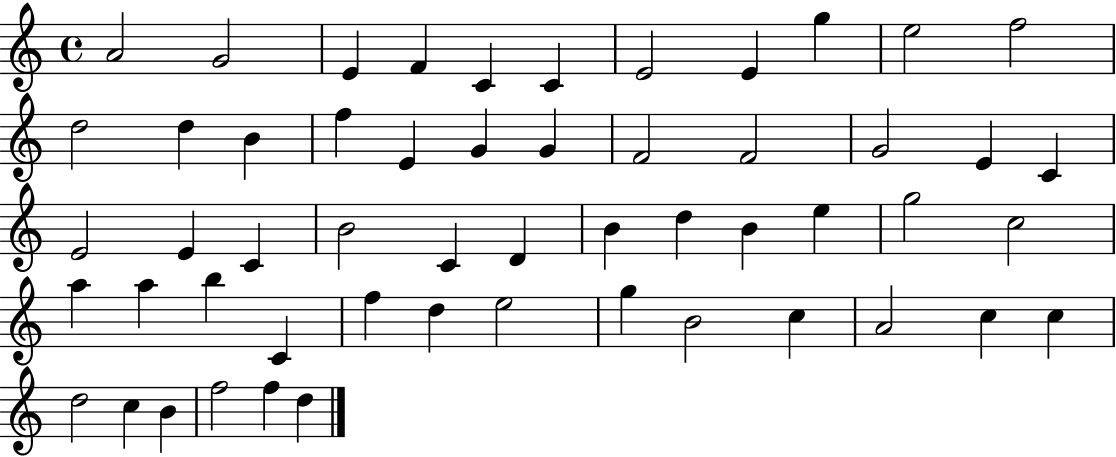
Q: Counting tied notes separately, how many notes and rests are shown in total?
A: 54